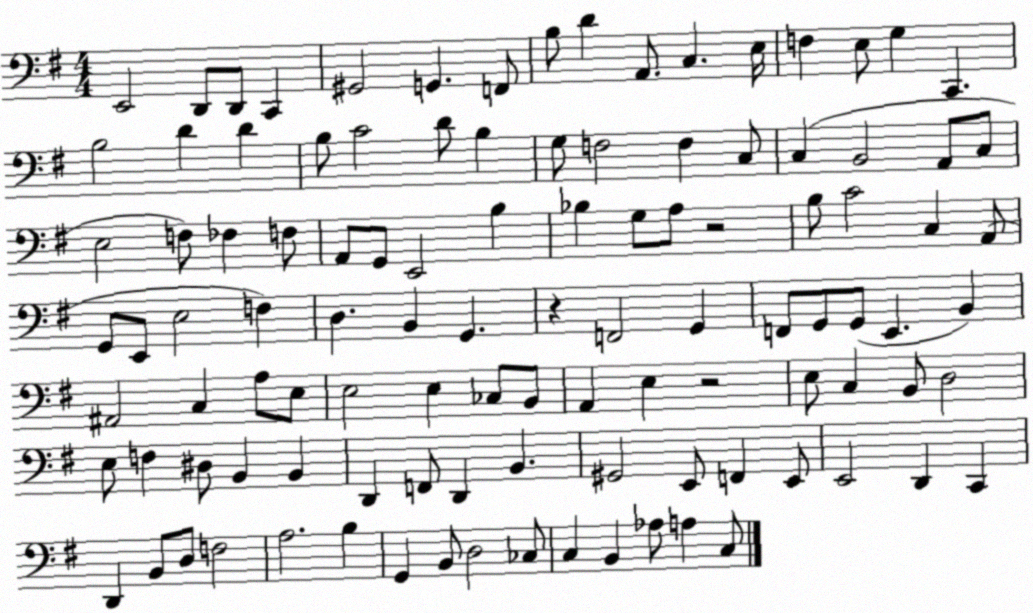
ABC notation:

X:1
T:
M:4/4
L:1/8
K:G clef=bass
E,,4 D,, D,, C,,2 | ^G,,4 =G,,3 =F,, | B, D2 A,,3/2 C,3 E,/2 | =F,2 E, G,2 C,,3 |
B,4 D2 D2 | B, C4 D B,2 | G, =F,4 =F,2 C, | (C,2 B,,4 A,, C, |
E,4 =F,) _F,2 =F, | A,, G,, E,,4 B,2 | _B,2 G, A, z4 | B, C4 C,2 (A,, |
G,, E,, E,4 =F,2) | D,3 B,,2 G,,3 | z2 =F,,4 G,,2 | =F,, G,, (G,, E,,3 B,,2) |
^A,,4 C,2 =A, E, | E,4 E,2 _C, B,, | A,,2 E,2 z4 | E, C,2 B,, D,4 |
E, =F,2 ^D, B,,2 B,,2 | D,,2 =F,, D,,2 B,,3 | ^G,,4 E,, =F,,2 E,, | E,,4 D,,2 C,,2 |
D,,2 B,, D, =F,4 | A,6 B,2 | G,,2 B,, D,4 _C, | C,2 B,,2 _A, =A,2 C, |]